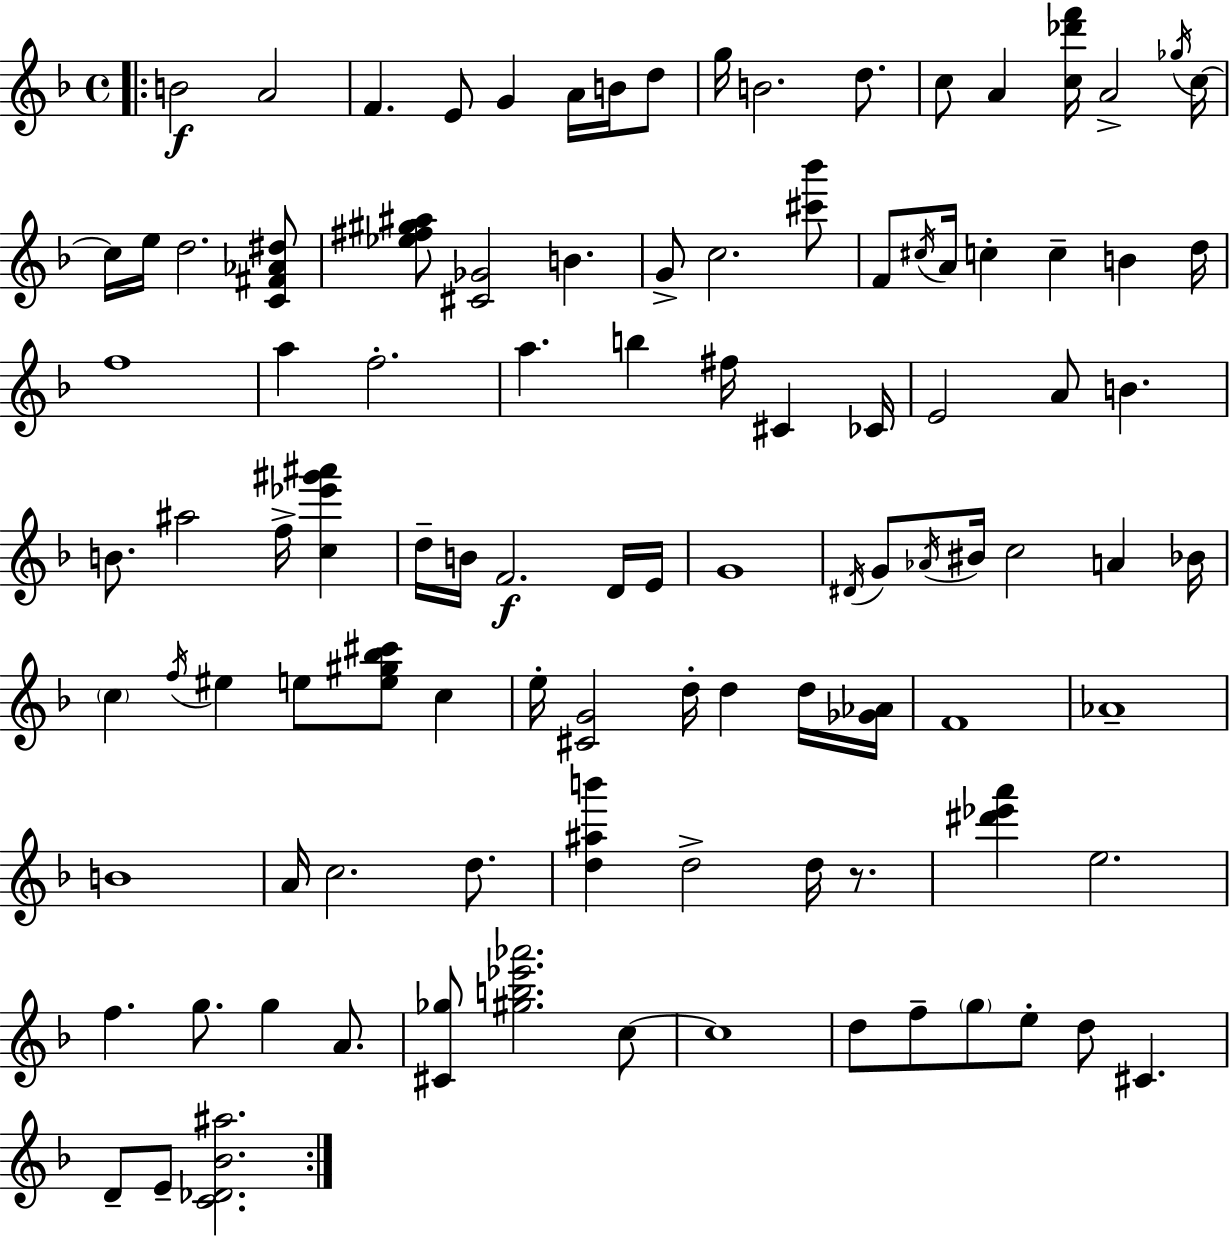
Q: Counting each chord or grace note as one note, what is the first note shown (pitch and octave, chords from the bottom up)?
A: B4